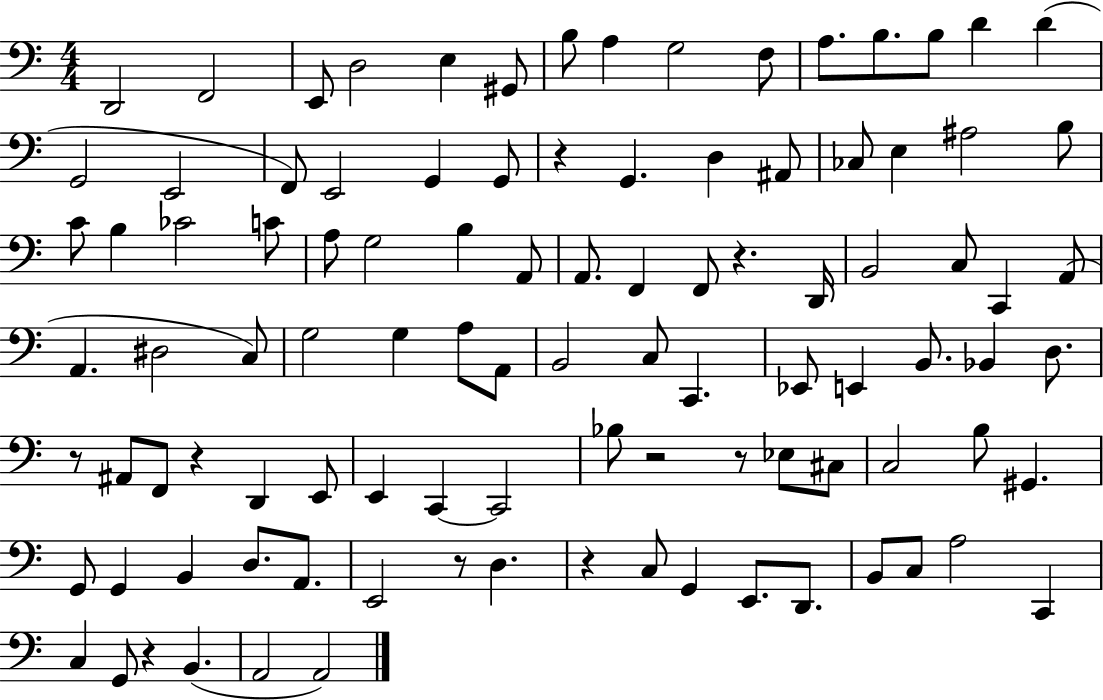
{
  \clef bass
  \numericTimeSignature
  \time 4/4
  \key c \major
  d,2 f,2 | e,8 d2 e4 gis,8 | b8 a4 g2 f8 | a8. b8. b8 d'4 d'4( | \break g,2 e,2 | f,8) e,2 g,4 g,8 | r4 g,4. d4 ais,8 | ces8 e4 ais2 b8 | \break c'8 b4 ces'2 c'8 | a8 g2 b4 a,8 | a,8. f,4 f,8 r4. d,16 | b,2 c8 c,4 a,8( | \break a,4. dis2 c8) | g2 g4 a8 a,8 | b,2 c8 c,4. | ees,8 e,4 b,8. bes,4 d8. | \break r8 ais,8 f,8 r4 d,4 e,8 | e,4 c,4~ c,2 | bes8 r2 r8 ees8 cis8 | c2 b8 gis,4. | \break g,8 g,4 b,4 d8. a,8. | e,2 r8 d4. | r4 c8 g,4 e,8. d,8. | b,8 c8 a2 c,4 | \break c4 g,8 r4 b,4.( | a,2 a,2) | \bar "|."
}